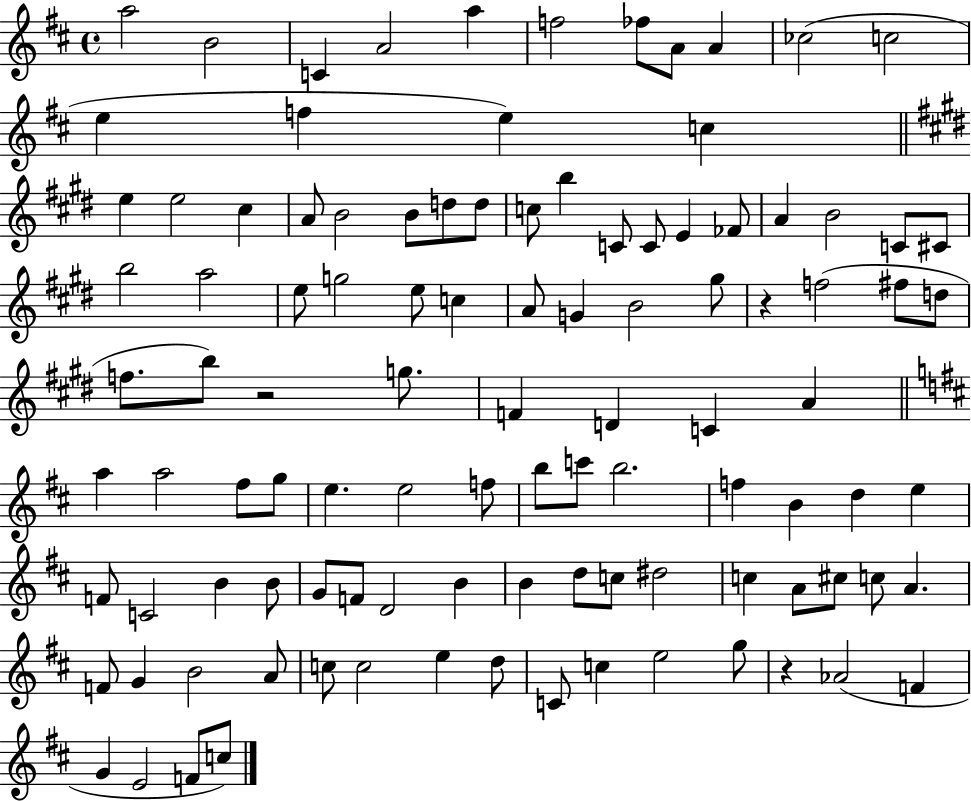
X:1
T:
M:C
L:1/8
K:D
a4 B4 | =C2 A4 a2 | =f4 _f A A2 | (_c4 =c4 |
e2 =f2 e2) =c2 ||
K:E
e2 e4 c2 | A B4 B =d =d | =c b2 =C =C E2 _F | A2 B4 =C ^C |
b4 a4 | e =g4 e =c2 | A =G2 B4 ^g | z2 (=f4 ^f =d |
=f3/2 b) z4 =g3/2 | =F2 =D2 =C2 A2 ||
K:D
a2 a4 f g | e3 e4 =f | b =c' b6 | =f2 B2 d2 e2 |
=F =C4 B2 B | G =F D4 B2 | B2 d =c ^d4 | =c2 A ^c =c A3 |
=F G2 B4 A | =c =c4 e2 d | =C =c2 e4 g | z2 (_A4 =F2 |
G2 E4 =F =c) |]